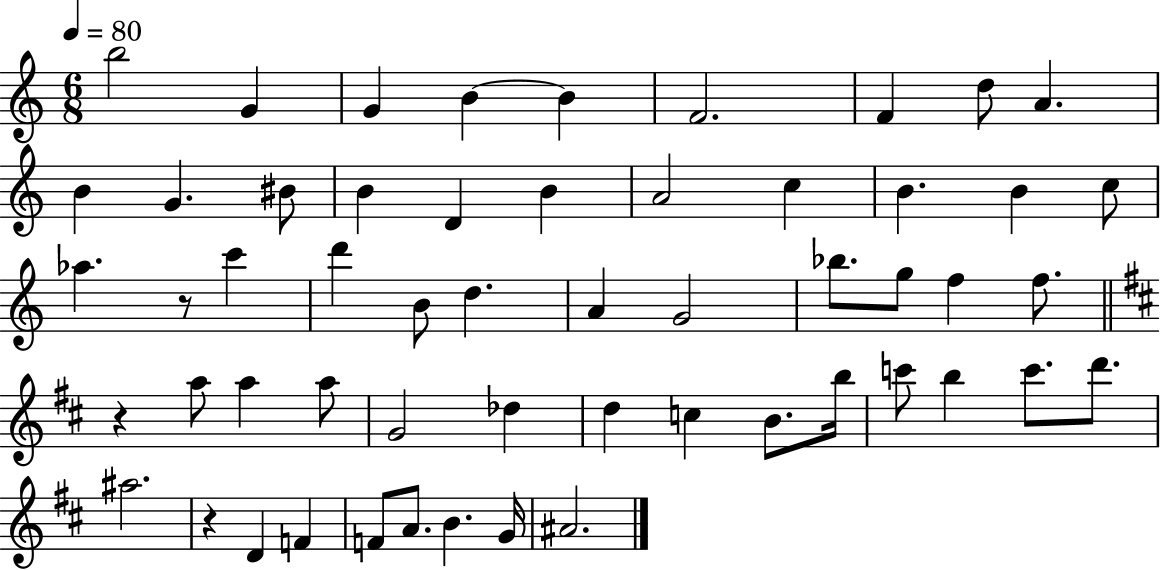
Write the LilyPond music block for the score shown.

{
  \clef treble
  \numericTimeSignature
  \time 6/8
  \key c \major
  \tempo 4 = 80
  b''2 g'4 | g'4 b'4~ b'4 | f'2. | f'4 d''8 a'4. | \break b'4 g'4. bis'8 | b'4 d'4 b'4 | a'2 c''4 | b'4. b'4 c''8 | \break aes''4. r8 c'''4 | d'''4 b'8 d''4. | a'4 g'2 | bes''8. g''8 f''4 f''8. | \break \bar "||" \break \key b \minor r4 a''8 a''4 a''8 | g'2 des''4 | d''4 c''4 b'8. b''16 | c'''8 b''4 c'''8. d'''8. | \break ais''2. | r4 d'4 f'4 | f'8 a'8. b'4. g'16 | ais'2. | \break \bar "|."
}